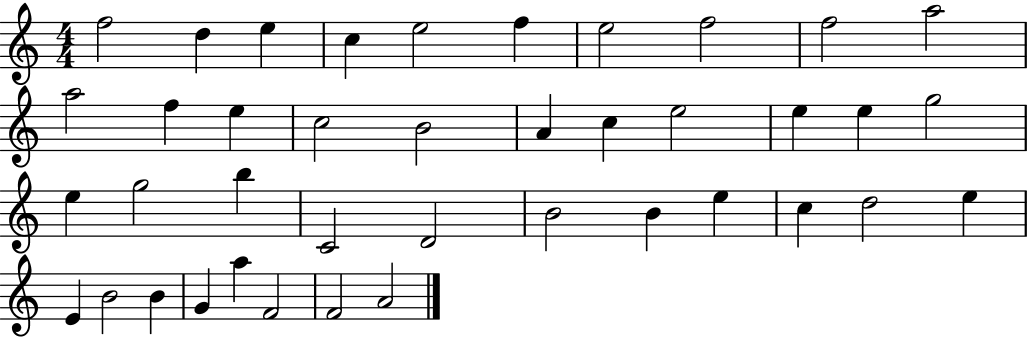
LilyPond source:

{
  \clef treble
  \numericTimeSignature
  \time 4/4
  \key c \major
  f''2 d''4 e''4 | c''4 e''2 f''4 | e''2 f''2 | f''2 a''2 | \break a''2 f''4 e''4 | c''2 b'2 | a'4 c''4 e''2 | e''4 e''4 g''2 | \break e''4 g''2 b''4 | c'2 d'2 | b'2 b'4 e''4 | c''4 d''2 e''4 | \break e'4 b'2 b'4 | g'4 a''4 f'2 | f'2 a'2 | \bar "|."
}